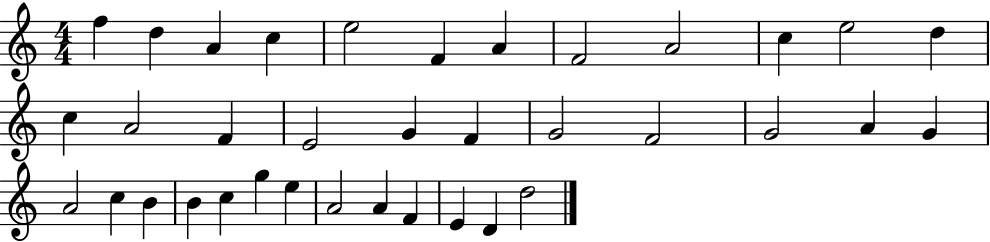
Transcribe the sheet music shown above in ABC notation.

X:1
T:
M:4/4
L:1/8
K:C
f2 d2 A2 c2 | e4 F2 A2 | F4 A4 | c2 e4 d2 |
c2 A4 F2 | E4 G2 F2 | G4 F4 | G4 A2 G2 |
A4 c2 B2 | B2 c2 g2 e2 | A4 A2 F2 | E2 D2 d4 |]